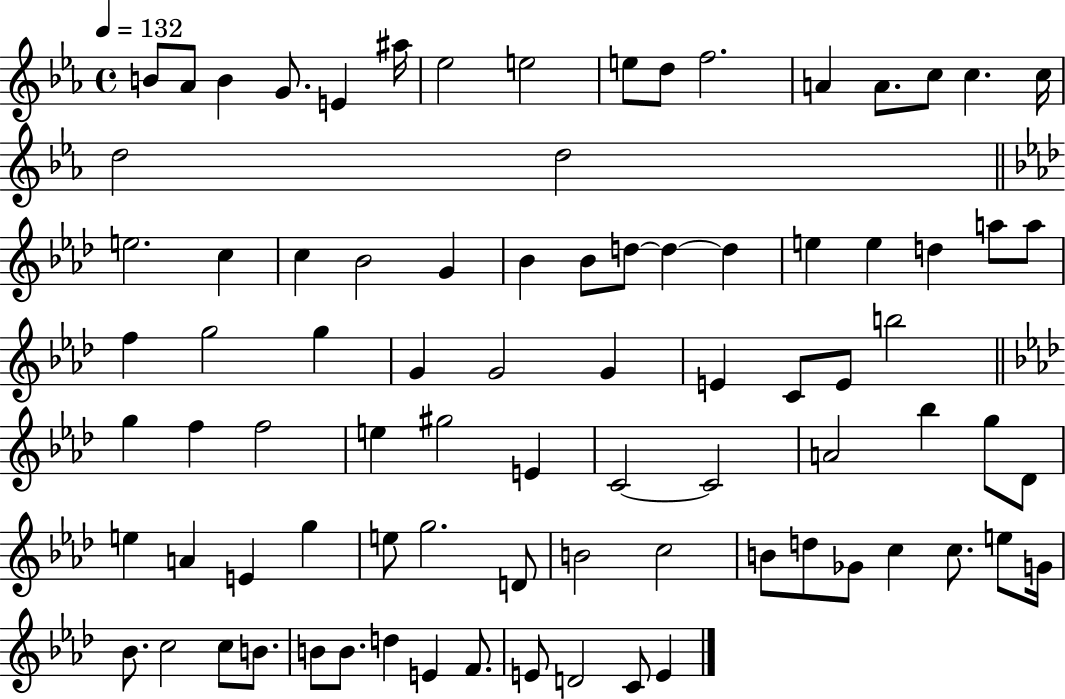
B4/e Ab4/e B4/q G4/e. E4/q A#5/s Eb5/h E5/h E5/e D5/e F5/h. A4/q A4/e. C5/e C5/q. C5/s D5/h D5/h E5/h. C5/q C5/q Bb4/h G4/q Bb4/q Bb4/e D5/e D5/q D5/q E5/q E5/q D5/q A5/e A5/e F5/q G5/h G5/q G4/q G4/h G4/q E4/q C4/e E4/e B5/h G5/q F5/q F5/h E5/q G#5/h E4/q C4/h C4/h A4/h Bb5/q G5/e Db4/e E5/q A4/q E4/q G5/q E5/e G5/h. D4/e B4/h C5/h B4/e D5/e Gb4/e C5/q C5/e. E5/e G4/s Bb4/e. C5/h C5/e B4/e. B4/e B4/e. D5/q E4/q F4/e. E4/e D4/h C4/e E4/q